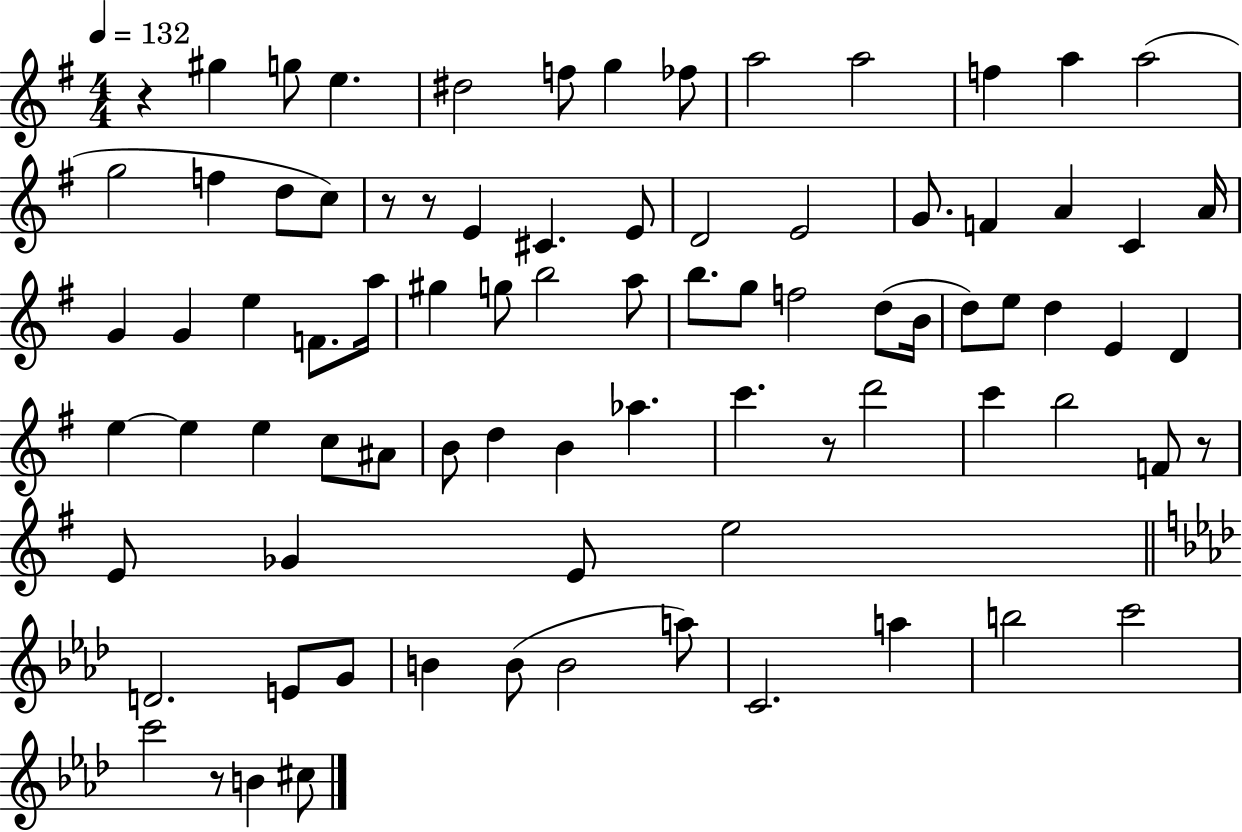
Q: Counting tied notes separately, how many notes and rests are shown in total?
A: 83